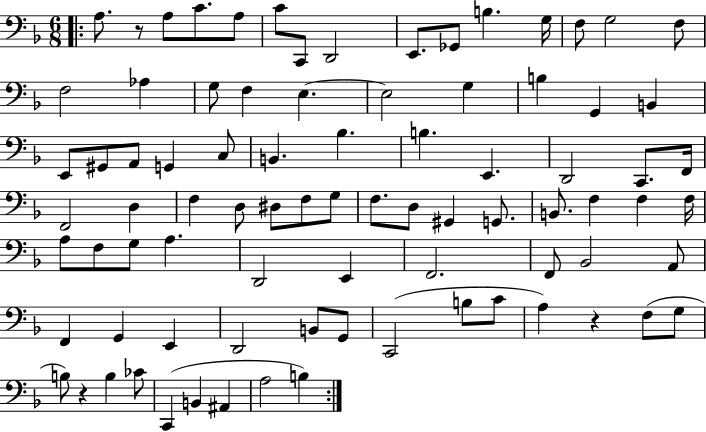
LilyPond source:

{
  \clef bass
  \numericTimeSignature
  \time 6/8
  \key f \major
  \repeat volta 2 { \bar ".|:" a8. r8 a8 c'8. a8 | c'8 c,8 d,2 | e,8. ges,8 b4. g16 | f8 g2 f8 | \break f2 aes4 | g8 f4 e4.~ | e2 g4 | b4 g,4 b,4 | \break e,8 gis,8 a,8 g,4 c8 | b,4. bes4. | b4. e,4. | d,2 c,8. f,16 | \break f,2 d4 | f4 d8 dis8 f8 g8 | f8. d8 gis,4 g,8. | b,8. f4 f4 f16 | \break a8 f8 g8 a4. | d,2 e,4 | f,2. | f,8 bes,2 a,8 | \break f,4 g,4 e,4 | d,2 b,8 g,8 | c,2( b8 c'8 | a4) r4 f8( g8 | \break b8) r4 b4 ces'8 | c,4( b,4 ais,4 | a2 b4) | }
}